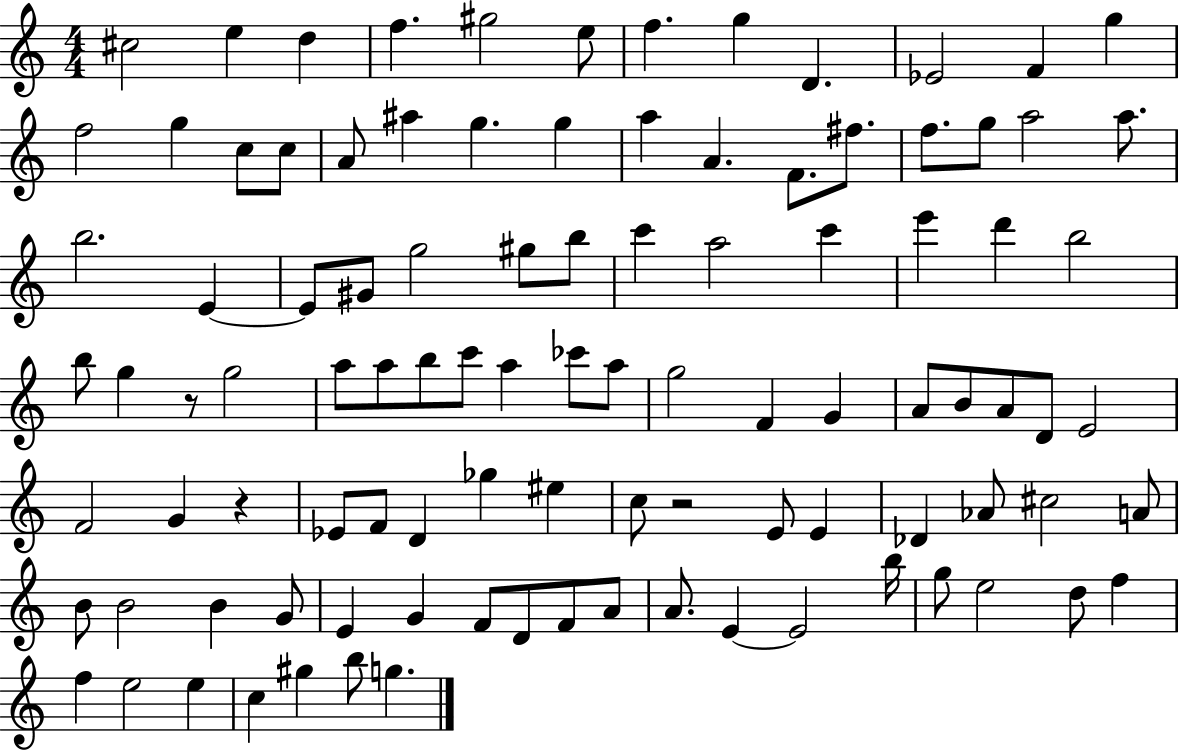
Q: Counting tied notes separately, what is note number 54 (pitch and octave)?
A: G4